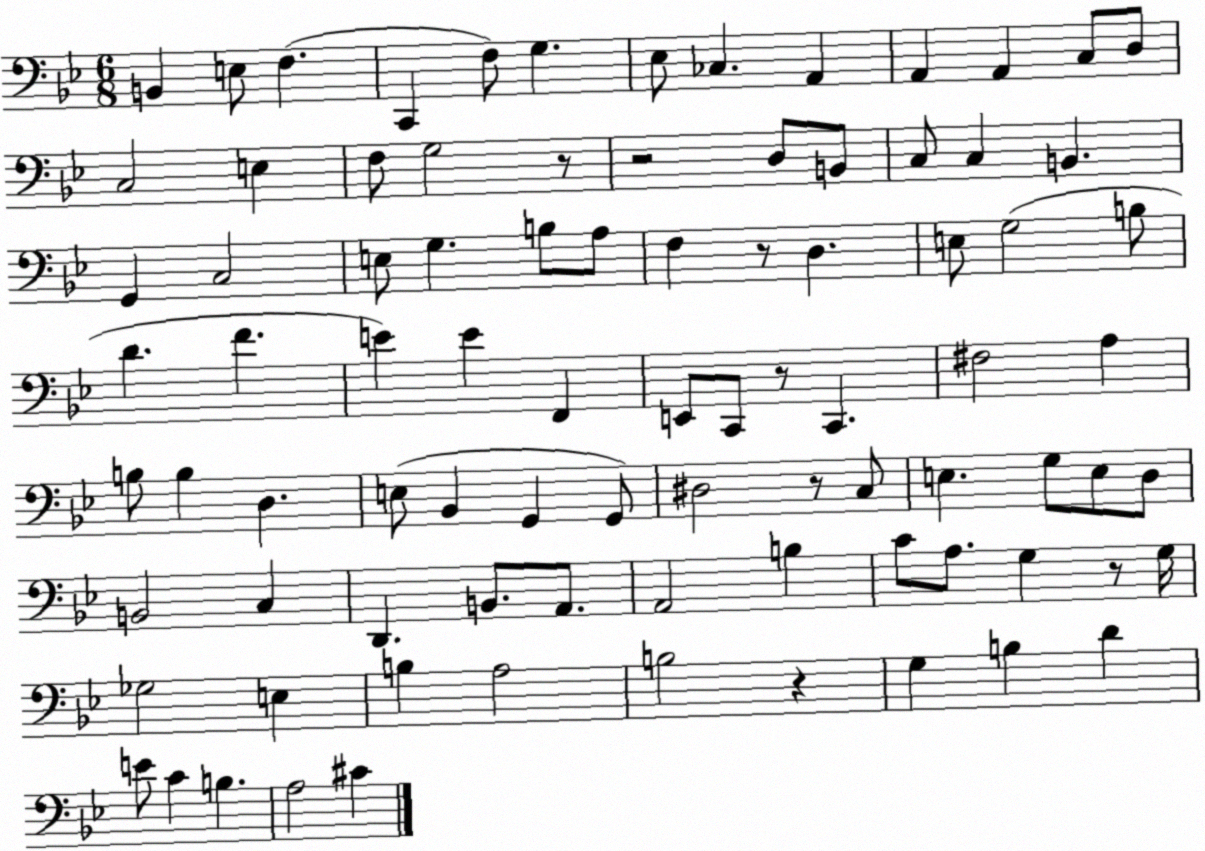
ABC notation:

X:1
T:
M:6/8
L:1/8
K:Bb clef=bass
=B,,2 =E, (F,3 | C,,2 F,) G,3 | E, _C,3 A,,2 | A,,2 A,,2 C, D, |
C,4 =E,2 | F, G,4 z | z4 D, =B,, | C, C,2 =B,,3 |
G,,2 C,4 | =E, G,3 =B, A, | F,2 z D,3 | =E, (G,4 =B, |
D3 F3 | =E2) =E2 F,,2 | =E,, C,, z C,,3 | ^F,4 A,2 |
=B, =B,2 D,3 | (=E, B,,2 G,,2 G,,) | ^D,4 z C, | =E,3 G, =E, D, |
=B,,4 C,2 | D,,3 =B,,3/2 A,,3/2 | A,,4 =B,2 | C A,3/2 G,2 z G,/2 |
_G,4 =E,2 | =B,2 A,4 | =B,4 z2 | G,2 =B,2 D2 |
=E C2 =B,3 | A,4 ^C2 |]